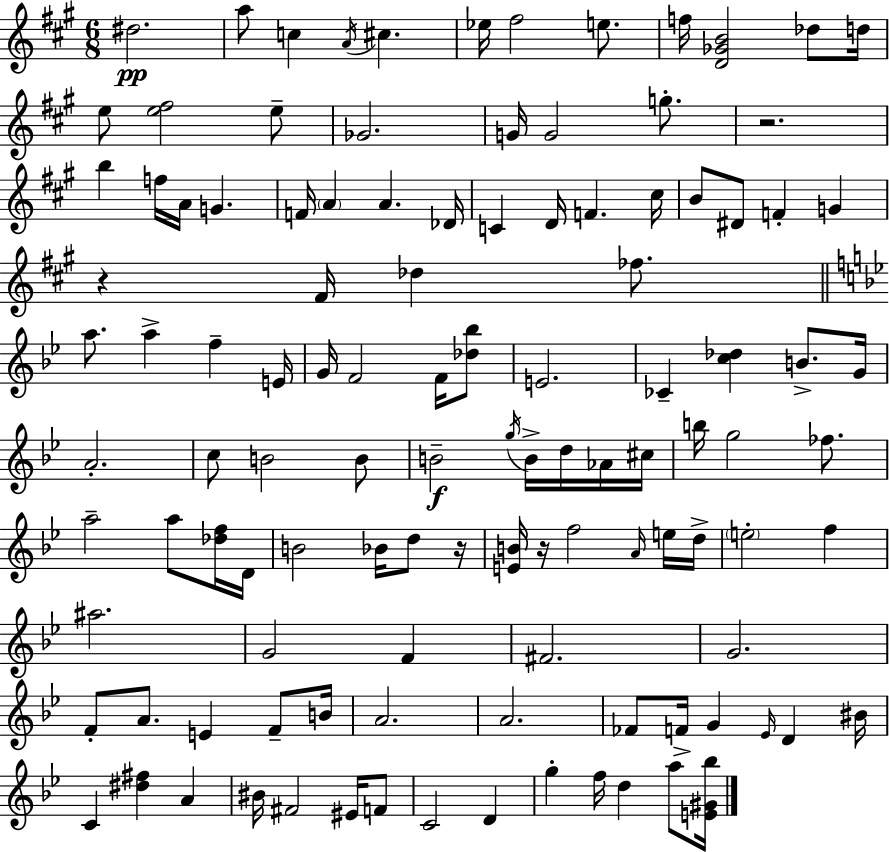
X:1
T:
M:6/8
L:1/8
K:A
!pp!^d6 | a =c2 {/A/2} ^c3 | _e/2 f4 =e3/2 | =f/2 [D_GB]4 _d =d/2 |
e [ef]4 !tenuto!e | _G6 | =G/2 =G4 .=g3/2 | z6 |
b2 =f/2 A/2 =G3 | =F/2 A2 A3 _D/2 | =C2 D/2 =F3 ^c/2 | B ^D .=F2 =G2 |
z2 F/2 _d2 _f3/2 ||
K:Bb
a3/2 !accent!a2 !tenuto!f2 =E/2 | G/2 F4 F/2 [_db] | =E6 | !tenuto!_C2 [=c_d]2 !accent!=B3/2 G/2 |
.A6 | c =B4 =B | !f!!tenuto!=B4 {/g/2} !accent!=B/2 d/2 _A/2 ^c/2 | =b/2 g4 _f3/2 |
!tenuto!a4 a [_df]/2 =D/2 | =B4 _B/2 d z/2 | [=E=B]/2 z/2 f4 {A/2} =e/2 !accent!d/2 | .=e4 f2 |
^a6 | G4 F2 | ^F6 | G6 |
.F A3/2 =E2 !tenuto!F =B/2 | A6 | A6 | _F !accent!=F/2 G2 {E/2} D2 ^B/2 |
C2 [^d^f]2 A2 | ^B/2 ^F4 ^E/2 =F | C4 D2 | .g2 f/2 d2 a [=E^Gb]/2 |]